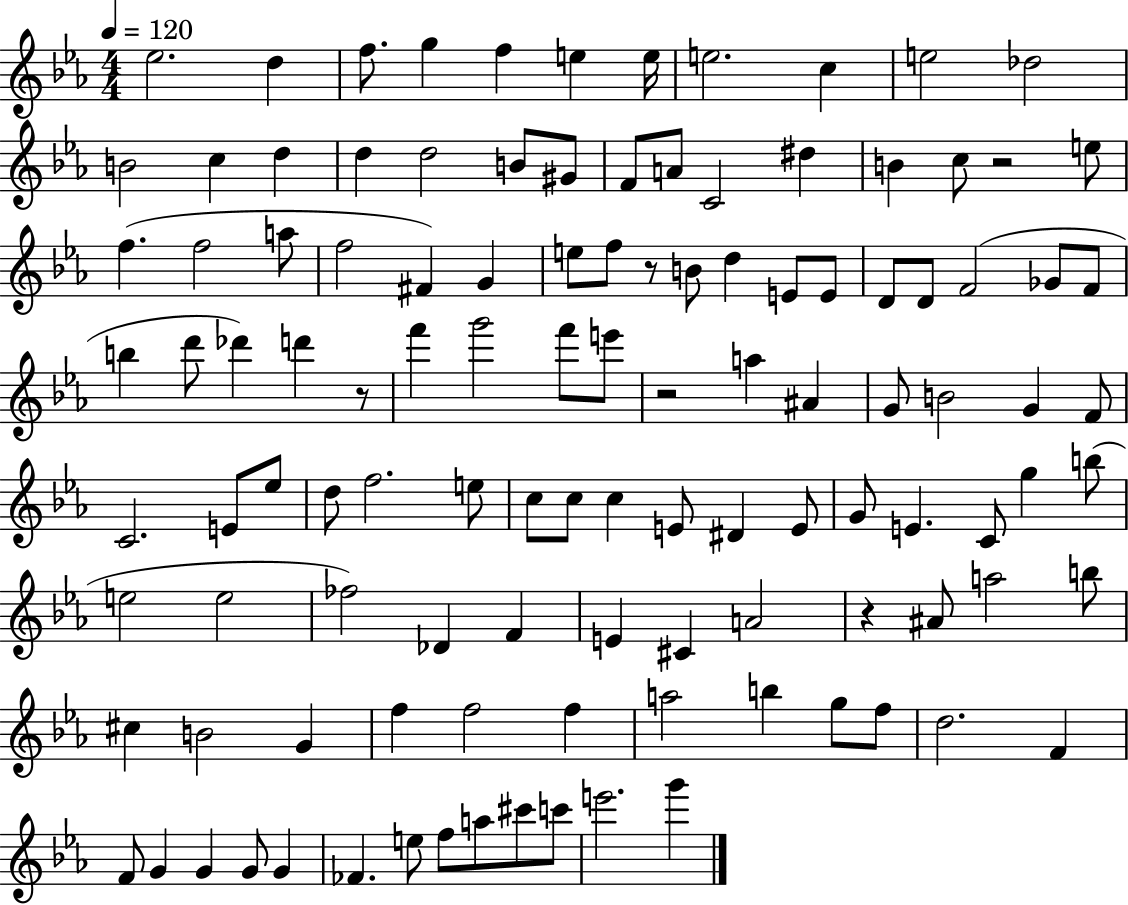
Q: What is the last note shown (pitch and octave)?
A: G6